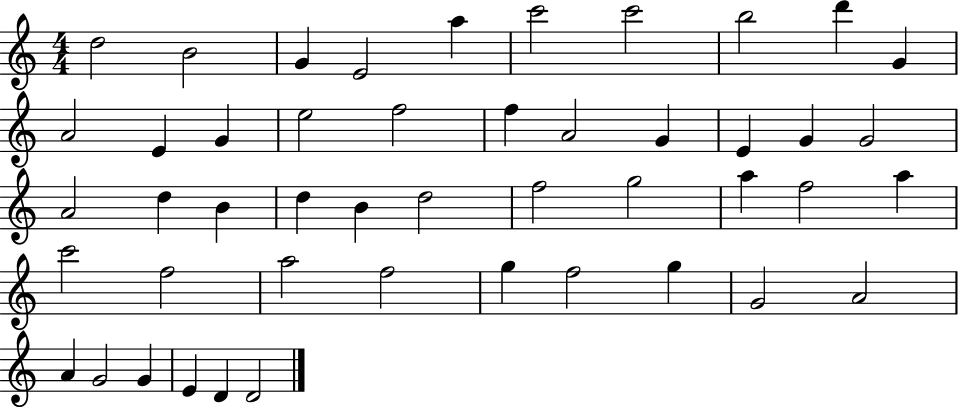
D5/h B4/h G4/q E4/h A5/q C6/h C6/h B5/h D6/q G4/q A4/h E4/q G4/q E5/h F5/h F5/q A4/h G4/q E4/q G4/q G4/h A4/h D5/q B4/q D5/q B4/q D5/h F5/h G5/h A5/q F5/h A5/q C6/h F5/h A5/h F5/h G5/q F5/h G5/q G4/h A4/h A4/q G4/h G4/q E4/q D4/q D4/h